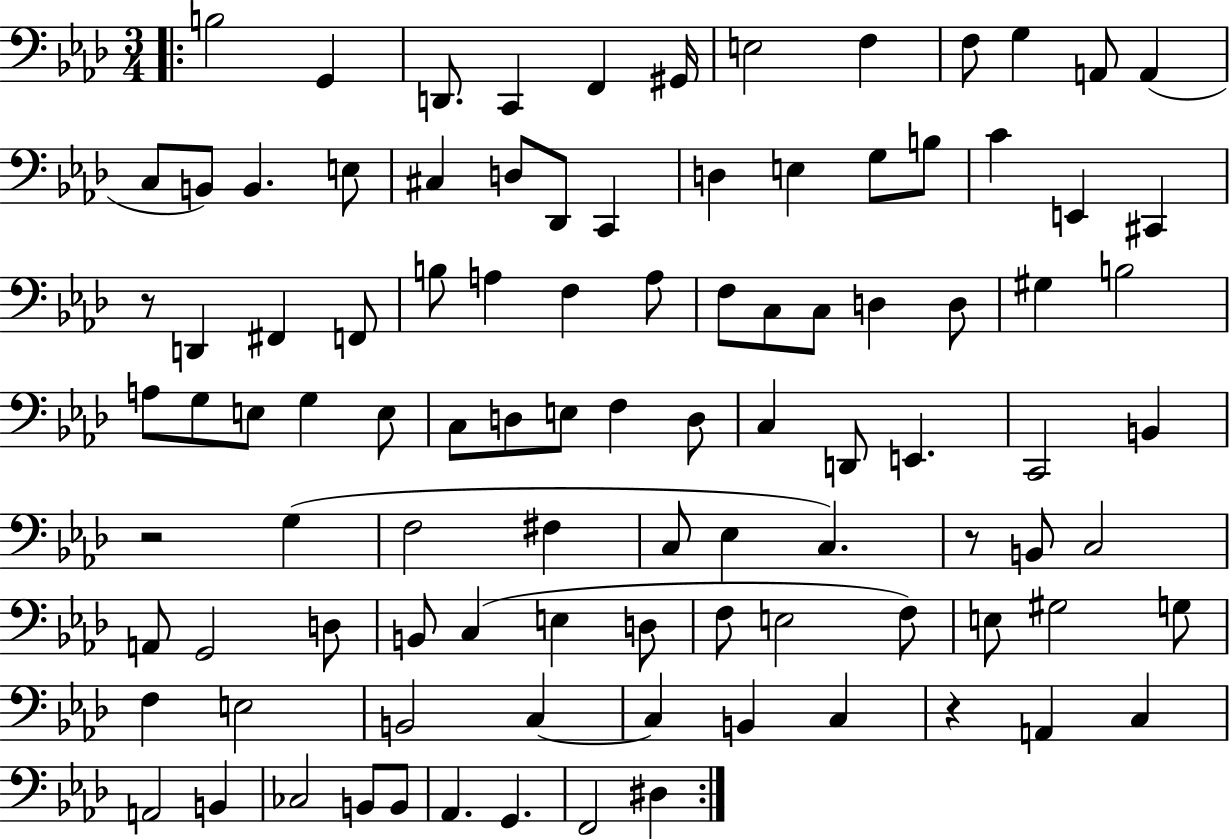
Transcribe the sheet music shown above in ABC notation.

X:1
T:
M:3/4
L:1/8
K:Ab clef=bass
|: =B,4 G,,2 | =D,,3/2 C,,2 F,,2 ^G,,/2 | =E,4 F,2 | F, G,2 =A,, (=A,,2 |
C, =B,,) =B,,3 =E, | ^C,2 =D, _D,, =C,,2 | =D,2 =E,2 G, =B, | C2 =E,,2 ^C,,2 |
z =D,,2 ^F,,2 =F,, | =B, =A,2 F,2 =A, | F, C, C, =D,2 =D, | ^G,2 =B,4 |
=A, G, =E, G,2 =E, | C, =D, =E, F,2 =D, | C,2 =D,, =E,,3 | C,,4 =B,,2 |
z4 (G,2 | F,4 ^F,2 | C, E,2 C,3) | z =B,, C,4 |
=A,, G,,4 =D, | =B,, (C,2 =E,2 =D, | F, =E,4 F,) | =E, ^G,4 =G, |
F,2 =E,4 | =B,,4 C,2- | C,2 =B,,2 C,2 | z2 =A,,2 C,2 |
=A,,4 =B,,2 | _C,4 =B,, =B,, | A,,3 G,,3 | F,,4 ^D,2 :|